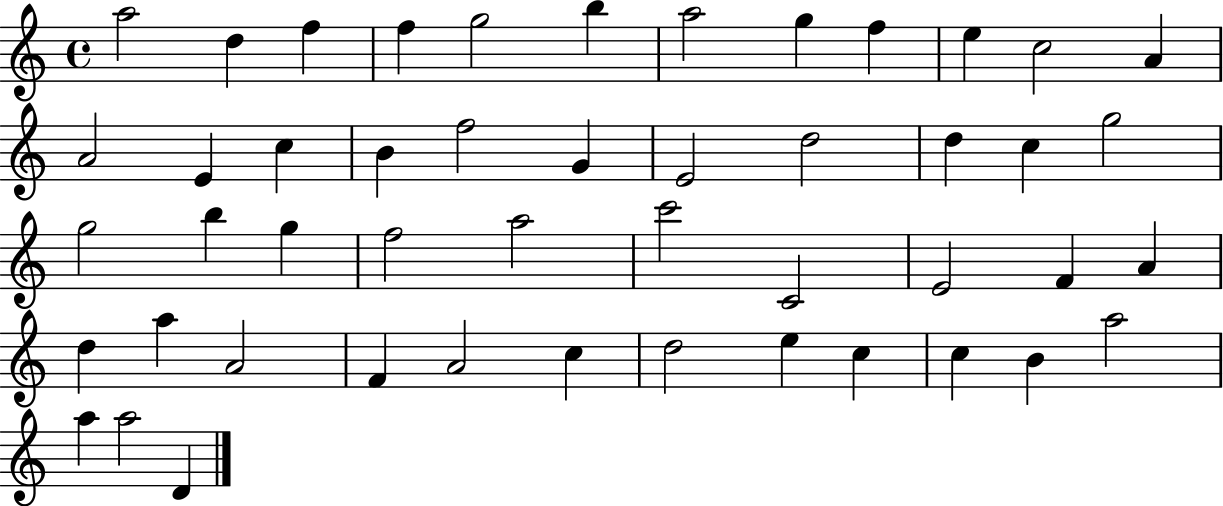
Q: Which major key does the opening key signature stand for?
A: C major